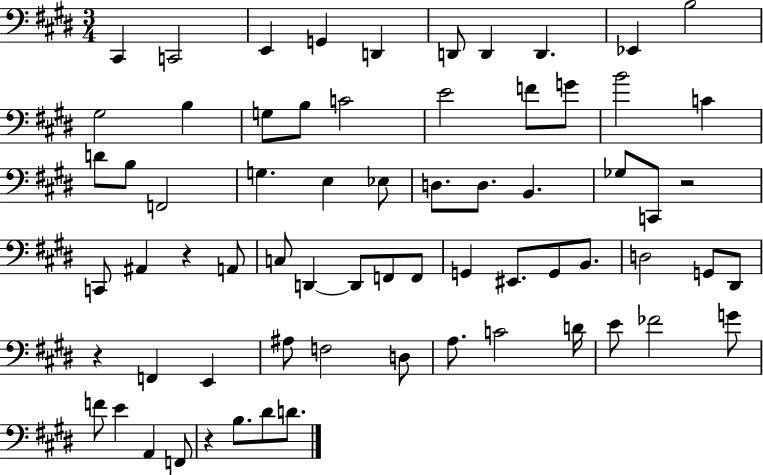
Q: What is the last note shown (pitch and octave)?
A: D4